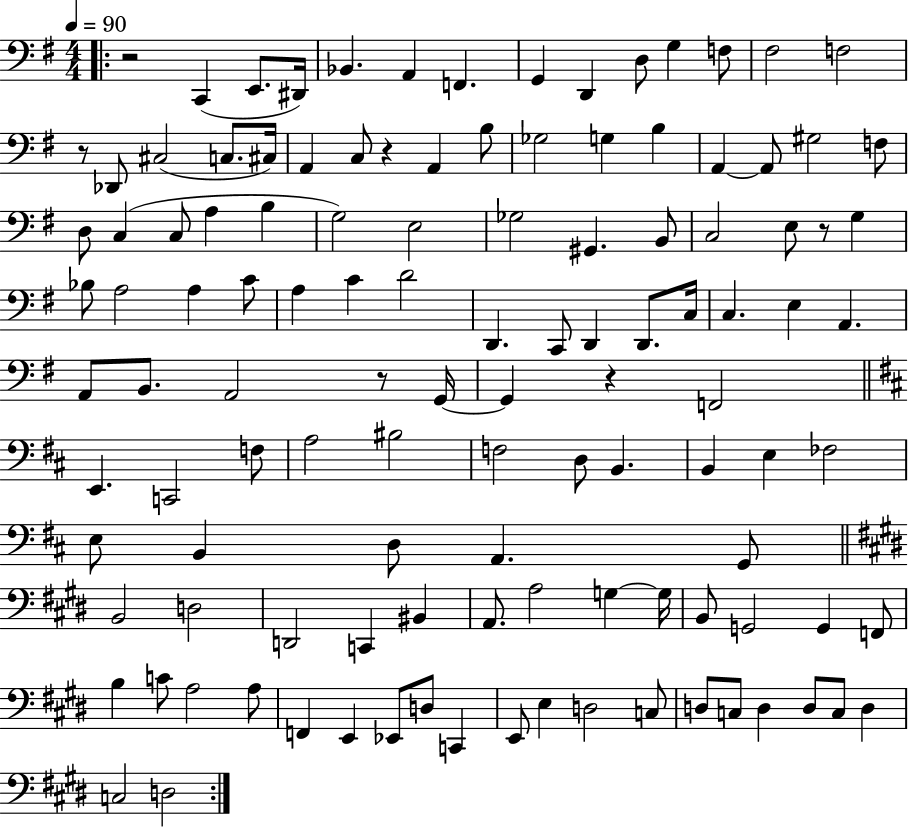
R/h C2/q E2/e. D#2/s Bb2/q. A2/q F2/q. G2/q D2/q D3/e G3/q F3/e F#3/h F3/h R/e Db2/e C#3/h C3/e. C#3/s A2/q C3/e R/q A2/q B3/e Gb3/h G3/q B3/q A2/q A2/e G#3/h F3/e D3/e C3/q C3/e A3/q B3/q G3/h E3/h Gb3/h G#2/q. B2/e C3/h E3/e R/e G3/q Bb3/e A3/h A3/q C4/e A3/q C4/q D4/h D2/q. C2/e D2/q D2/e. C3/s C3/q. E3/q A2/q. A2/e B2/e. A2/h R/e G2/s G2/q R/q F2/h E2/q. C2/h F3/e A3/h B#3/h F3/h D3/e B2/q. B2/q E3/q Fb3/h E3/e B2/q D3/e A2/q. G2/e B2/h D3/h D2/h C2/q B#2/q A2/e. A3/h G3/q G3/s B2/e G2/h G2/q F2/e B3/q C4/e A3/h A3/e F2/q E2/q Eb2/e D3/e C2/q E2/e E3/q D3/h C3/e D3/e C3/e D3/q D3/e C3/e D3/q C3/h D3/h